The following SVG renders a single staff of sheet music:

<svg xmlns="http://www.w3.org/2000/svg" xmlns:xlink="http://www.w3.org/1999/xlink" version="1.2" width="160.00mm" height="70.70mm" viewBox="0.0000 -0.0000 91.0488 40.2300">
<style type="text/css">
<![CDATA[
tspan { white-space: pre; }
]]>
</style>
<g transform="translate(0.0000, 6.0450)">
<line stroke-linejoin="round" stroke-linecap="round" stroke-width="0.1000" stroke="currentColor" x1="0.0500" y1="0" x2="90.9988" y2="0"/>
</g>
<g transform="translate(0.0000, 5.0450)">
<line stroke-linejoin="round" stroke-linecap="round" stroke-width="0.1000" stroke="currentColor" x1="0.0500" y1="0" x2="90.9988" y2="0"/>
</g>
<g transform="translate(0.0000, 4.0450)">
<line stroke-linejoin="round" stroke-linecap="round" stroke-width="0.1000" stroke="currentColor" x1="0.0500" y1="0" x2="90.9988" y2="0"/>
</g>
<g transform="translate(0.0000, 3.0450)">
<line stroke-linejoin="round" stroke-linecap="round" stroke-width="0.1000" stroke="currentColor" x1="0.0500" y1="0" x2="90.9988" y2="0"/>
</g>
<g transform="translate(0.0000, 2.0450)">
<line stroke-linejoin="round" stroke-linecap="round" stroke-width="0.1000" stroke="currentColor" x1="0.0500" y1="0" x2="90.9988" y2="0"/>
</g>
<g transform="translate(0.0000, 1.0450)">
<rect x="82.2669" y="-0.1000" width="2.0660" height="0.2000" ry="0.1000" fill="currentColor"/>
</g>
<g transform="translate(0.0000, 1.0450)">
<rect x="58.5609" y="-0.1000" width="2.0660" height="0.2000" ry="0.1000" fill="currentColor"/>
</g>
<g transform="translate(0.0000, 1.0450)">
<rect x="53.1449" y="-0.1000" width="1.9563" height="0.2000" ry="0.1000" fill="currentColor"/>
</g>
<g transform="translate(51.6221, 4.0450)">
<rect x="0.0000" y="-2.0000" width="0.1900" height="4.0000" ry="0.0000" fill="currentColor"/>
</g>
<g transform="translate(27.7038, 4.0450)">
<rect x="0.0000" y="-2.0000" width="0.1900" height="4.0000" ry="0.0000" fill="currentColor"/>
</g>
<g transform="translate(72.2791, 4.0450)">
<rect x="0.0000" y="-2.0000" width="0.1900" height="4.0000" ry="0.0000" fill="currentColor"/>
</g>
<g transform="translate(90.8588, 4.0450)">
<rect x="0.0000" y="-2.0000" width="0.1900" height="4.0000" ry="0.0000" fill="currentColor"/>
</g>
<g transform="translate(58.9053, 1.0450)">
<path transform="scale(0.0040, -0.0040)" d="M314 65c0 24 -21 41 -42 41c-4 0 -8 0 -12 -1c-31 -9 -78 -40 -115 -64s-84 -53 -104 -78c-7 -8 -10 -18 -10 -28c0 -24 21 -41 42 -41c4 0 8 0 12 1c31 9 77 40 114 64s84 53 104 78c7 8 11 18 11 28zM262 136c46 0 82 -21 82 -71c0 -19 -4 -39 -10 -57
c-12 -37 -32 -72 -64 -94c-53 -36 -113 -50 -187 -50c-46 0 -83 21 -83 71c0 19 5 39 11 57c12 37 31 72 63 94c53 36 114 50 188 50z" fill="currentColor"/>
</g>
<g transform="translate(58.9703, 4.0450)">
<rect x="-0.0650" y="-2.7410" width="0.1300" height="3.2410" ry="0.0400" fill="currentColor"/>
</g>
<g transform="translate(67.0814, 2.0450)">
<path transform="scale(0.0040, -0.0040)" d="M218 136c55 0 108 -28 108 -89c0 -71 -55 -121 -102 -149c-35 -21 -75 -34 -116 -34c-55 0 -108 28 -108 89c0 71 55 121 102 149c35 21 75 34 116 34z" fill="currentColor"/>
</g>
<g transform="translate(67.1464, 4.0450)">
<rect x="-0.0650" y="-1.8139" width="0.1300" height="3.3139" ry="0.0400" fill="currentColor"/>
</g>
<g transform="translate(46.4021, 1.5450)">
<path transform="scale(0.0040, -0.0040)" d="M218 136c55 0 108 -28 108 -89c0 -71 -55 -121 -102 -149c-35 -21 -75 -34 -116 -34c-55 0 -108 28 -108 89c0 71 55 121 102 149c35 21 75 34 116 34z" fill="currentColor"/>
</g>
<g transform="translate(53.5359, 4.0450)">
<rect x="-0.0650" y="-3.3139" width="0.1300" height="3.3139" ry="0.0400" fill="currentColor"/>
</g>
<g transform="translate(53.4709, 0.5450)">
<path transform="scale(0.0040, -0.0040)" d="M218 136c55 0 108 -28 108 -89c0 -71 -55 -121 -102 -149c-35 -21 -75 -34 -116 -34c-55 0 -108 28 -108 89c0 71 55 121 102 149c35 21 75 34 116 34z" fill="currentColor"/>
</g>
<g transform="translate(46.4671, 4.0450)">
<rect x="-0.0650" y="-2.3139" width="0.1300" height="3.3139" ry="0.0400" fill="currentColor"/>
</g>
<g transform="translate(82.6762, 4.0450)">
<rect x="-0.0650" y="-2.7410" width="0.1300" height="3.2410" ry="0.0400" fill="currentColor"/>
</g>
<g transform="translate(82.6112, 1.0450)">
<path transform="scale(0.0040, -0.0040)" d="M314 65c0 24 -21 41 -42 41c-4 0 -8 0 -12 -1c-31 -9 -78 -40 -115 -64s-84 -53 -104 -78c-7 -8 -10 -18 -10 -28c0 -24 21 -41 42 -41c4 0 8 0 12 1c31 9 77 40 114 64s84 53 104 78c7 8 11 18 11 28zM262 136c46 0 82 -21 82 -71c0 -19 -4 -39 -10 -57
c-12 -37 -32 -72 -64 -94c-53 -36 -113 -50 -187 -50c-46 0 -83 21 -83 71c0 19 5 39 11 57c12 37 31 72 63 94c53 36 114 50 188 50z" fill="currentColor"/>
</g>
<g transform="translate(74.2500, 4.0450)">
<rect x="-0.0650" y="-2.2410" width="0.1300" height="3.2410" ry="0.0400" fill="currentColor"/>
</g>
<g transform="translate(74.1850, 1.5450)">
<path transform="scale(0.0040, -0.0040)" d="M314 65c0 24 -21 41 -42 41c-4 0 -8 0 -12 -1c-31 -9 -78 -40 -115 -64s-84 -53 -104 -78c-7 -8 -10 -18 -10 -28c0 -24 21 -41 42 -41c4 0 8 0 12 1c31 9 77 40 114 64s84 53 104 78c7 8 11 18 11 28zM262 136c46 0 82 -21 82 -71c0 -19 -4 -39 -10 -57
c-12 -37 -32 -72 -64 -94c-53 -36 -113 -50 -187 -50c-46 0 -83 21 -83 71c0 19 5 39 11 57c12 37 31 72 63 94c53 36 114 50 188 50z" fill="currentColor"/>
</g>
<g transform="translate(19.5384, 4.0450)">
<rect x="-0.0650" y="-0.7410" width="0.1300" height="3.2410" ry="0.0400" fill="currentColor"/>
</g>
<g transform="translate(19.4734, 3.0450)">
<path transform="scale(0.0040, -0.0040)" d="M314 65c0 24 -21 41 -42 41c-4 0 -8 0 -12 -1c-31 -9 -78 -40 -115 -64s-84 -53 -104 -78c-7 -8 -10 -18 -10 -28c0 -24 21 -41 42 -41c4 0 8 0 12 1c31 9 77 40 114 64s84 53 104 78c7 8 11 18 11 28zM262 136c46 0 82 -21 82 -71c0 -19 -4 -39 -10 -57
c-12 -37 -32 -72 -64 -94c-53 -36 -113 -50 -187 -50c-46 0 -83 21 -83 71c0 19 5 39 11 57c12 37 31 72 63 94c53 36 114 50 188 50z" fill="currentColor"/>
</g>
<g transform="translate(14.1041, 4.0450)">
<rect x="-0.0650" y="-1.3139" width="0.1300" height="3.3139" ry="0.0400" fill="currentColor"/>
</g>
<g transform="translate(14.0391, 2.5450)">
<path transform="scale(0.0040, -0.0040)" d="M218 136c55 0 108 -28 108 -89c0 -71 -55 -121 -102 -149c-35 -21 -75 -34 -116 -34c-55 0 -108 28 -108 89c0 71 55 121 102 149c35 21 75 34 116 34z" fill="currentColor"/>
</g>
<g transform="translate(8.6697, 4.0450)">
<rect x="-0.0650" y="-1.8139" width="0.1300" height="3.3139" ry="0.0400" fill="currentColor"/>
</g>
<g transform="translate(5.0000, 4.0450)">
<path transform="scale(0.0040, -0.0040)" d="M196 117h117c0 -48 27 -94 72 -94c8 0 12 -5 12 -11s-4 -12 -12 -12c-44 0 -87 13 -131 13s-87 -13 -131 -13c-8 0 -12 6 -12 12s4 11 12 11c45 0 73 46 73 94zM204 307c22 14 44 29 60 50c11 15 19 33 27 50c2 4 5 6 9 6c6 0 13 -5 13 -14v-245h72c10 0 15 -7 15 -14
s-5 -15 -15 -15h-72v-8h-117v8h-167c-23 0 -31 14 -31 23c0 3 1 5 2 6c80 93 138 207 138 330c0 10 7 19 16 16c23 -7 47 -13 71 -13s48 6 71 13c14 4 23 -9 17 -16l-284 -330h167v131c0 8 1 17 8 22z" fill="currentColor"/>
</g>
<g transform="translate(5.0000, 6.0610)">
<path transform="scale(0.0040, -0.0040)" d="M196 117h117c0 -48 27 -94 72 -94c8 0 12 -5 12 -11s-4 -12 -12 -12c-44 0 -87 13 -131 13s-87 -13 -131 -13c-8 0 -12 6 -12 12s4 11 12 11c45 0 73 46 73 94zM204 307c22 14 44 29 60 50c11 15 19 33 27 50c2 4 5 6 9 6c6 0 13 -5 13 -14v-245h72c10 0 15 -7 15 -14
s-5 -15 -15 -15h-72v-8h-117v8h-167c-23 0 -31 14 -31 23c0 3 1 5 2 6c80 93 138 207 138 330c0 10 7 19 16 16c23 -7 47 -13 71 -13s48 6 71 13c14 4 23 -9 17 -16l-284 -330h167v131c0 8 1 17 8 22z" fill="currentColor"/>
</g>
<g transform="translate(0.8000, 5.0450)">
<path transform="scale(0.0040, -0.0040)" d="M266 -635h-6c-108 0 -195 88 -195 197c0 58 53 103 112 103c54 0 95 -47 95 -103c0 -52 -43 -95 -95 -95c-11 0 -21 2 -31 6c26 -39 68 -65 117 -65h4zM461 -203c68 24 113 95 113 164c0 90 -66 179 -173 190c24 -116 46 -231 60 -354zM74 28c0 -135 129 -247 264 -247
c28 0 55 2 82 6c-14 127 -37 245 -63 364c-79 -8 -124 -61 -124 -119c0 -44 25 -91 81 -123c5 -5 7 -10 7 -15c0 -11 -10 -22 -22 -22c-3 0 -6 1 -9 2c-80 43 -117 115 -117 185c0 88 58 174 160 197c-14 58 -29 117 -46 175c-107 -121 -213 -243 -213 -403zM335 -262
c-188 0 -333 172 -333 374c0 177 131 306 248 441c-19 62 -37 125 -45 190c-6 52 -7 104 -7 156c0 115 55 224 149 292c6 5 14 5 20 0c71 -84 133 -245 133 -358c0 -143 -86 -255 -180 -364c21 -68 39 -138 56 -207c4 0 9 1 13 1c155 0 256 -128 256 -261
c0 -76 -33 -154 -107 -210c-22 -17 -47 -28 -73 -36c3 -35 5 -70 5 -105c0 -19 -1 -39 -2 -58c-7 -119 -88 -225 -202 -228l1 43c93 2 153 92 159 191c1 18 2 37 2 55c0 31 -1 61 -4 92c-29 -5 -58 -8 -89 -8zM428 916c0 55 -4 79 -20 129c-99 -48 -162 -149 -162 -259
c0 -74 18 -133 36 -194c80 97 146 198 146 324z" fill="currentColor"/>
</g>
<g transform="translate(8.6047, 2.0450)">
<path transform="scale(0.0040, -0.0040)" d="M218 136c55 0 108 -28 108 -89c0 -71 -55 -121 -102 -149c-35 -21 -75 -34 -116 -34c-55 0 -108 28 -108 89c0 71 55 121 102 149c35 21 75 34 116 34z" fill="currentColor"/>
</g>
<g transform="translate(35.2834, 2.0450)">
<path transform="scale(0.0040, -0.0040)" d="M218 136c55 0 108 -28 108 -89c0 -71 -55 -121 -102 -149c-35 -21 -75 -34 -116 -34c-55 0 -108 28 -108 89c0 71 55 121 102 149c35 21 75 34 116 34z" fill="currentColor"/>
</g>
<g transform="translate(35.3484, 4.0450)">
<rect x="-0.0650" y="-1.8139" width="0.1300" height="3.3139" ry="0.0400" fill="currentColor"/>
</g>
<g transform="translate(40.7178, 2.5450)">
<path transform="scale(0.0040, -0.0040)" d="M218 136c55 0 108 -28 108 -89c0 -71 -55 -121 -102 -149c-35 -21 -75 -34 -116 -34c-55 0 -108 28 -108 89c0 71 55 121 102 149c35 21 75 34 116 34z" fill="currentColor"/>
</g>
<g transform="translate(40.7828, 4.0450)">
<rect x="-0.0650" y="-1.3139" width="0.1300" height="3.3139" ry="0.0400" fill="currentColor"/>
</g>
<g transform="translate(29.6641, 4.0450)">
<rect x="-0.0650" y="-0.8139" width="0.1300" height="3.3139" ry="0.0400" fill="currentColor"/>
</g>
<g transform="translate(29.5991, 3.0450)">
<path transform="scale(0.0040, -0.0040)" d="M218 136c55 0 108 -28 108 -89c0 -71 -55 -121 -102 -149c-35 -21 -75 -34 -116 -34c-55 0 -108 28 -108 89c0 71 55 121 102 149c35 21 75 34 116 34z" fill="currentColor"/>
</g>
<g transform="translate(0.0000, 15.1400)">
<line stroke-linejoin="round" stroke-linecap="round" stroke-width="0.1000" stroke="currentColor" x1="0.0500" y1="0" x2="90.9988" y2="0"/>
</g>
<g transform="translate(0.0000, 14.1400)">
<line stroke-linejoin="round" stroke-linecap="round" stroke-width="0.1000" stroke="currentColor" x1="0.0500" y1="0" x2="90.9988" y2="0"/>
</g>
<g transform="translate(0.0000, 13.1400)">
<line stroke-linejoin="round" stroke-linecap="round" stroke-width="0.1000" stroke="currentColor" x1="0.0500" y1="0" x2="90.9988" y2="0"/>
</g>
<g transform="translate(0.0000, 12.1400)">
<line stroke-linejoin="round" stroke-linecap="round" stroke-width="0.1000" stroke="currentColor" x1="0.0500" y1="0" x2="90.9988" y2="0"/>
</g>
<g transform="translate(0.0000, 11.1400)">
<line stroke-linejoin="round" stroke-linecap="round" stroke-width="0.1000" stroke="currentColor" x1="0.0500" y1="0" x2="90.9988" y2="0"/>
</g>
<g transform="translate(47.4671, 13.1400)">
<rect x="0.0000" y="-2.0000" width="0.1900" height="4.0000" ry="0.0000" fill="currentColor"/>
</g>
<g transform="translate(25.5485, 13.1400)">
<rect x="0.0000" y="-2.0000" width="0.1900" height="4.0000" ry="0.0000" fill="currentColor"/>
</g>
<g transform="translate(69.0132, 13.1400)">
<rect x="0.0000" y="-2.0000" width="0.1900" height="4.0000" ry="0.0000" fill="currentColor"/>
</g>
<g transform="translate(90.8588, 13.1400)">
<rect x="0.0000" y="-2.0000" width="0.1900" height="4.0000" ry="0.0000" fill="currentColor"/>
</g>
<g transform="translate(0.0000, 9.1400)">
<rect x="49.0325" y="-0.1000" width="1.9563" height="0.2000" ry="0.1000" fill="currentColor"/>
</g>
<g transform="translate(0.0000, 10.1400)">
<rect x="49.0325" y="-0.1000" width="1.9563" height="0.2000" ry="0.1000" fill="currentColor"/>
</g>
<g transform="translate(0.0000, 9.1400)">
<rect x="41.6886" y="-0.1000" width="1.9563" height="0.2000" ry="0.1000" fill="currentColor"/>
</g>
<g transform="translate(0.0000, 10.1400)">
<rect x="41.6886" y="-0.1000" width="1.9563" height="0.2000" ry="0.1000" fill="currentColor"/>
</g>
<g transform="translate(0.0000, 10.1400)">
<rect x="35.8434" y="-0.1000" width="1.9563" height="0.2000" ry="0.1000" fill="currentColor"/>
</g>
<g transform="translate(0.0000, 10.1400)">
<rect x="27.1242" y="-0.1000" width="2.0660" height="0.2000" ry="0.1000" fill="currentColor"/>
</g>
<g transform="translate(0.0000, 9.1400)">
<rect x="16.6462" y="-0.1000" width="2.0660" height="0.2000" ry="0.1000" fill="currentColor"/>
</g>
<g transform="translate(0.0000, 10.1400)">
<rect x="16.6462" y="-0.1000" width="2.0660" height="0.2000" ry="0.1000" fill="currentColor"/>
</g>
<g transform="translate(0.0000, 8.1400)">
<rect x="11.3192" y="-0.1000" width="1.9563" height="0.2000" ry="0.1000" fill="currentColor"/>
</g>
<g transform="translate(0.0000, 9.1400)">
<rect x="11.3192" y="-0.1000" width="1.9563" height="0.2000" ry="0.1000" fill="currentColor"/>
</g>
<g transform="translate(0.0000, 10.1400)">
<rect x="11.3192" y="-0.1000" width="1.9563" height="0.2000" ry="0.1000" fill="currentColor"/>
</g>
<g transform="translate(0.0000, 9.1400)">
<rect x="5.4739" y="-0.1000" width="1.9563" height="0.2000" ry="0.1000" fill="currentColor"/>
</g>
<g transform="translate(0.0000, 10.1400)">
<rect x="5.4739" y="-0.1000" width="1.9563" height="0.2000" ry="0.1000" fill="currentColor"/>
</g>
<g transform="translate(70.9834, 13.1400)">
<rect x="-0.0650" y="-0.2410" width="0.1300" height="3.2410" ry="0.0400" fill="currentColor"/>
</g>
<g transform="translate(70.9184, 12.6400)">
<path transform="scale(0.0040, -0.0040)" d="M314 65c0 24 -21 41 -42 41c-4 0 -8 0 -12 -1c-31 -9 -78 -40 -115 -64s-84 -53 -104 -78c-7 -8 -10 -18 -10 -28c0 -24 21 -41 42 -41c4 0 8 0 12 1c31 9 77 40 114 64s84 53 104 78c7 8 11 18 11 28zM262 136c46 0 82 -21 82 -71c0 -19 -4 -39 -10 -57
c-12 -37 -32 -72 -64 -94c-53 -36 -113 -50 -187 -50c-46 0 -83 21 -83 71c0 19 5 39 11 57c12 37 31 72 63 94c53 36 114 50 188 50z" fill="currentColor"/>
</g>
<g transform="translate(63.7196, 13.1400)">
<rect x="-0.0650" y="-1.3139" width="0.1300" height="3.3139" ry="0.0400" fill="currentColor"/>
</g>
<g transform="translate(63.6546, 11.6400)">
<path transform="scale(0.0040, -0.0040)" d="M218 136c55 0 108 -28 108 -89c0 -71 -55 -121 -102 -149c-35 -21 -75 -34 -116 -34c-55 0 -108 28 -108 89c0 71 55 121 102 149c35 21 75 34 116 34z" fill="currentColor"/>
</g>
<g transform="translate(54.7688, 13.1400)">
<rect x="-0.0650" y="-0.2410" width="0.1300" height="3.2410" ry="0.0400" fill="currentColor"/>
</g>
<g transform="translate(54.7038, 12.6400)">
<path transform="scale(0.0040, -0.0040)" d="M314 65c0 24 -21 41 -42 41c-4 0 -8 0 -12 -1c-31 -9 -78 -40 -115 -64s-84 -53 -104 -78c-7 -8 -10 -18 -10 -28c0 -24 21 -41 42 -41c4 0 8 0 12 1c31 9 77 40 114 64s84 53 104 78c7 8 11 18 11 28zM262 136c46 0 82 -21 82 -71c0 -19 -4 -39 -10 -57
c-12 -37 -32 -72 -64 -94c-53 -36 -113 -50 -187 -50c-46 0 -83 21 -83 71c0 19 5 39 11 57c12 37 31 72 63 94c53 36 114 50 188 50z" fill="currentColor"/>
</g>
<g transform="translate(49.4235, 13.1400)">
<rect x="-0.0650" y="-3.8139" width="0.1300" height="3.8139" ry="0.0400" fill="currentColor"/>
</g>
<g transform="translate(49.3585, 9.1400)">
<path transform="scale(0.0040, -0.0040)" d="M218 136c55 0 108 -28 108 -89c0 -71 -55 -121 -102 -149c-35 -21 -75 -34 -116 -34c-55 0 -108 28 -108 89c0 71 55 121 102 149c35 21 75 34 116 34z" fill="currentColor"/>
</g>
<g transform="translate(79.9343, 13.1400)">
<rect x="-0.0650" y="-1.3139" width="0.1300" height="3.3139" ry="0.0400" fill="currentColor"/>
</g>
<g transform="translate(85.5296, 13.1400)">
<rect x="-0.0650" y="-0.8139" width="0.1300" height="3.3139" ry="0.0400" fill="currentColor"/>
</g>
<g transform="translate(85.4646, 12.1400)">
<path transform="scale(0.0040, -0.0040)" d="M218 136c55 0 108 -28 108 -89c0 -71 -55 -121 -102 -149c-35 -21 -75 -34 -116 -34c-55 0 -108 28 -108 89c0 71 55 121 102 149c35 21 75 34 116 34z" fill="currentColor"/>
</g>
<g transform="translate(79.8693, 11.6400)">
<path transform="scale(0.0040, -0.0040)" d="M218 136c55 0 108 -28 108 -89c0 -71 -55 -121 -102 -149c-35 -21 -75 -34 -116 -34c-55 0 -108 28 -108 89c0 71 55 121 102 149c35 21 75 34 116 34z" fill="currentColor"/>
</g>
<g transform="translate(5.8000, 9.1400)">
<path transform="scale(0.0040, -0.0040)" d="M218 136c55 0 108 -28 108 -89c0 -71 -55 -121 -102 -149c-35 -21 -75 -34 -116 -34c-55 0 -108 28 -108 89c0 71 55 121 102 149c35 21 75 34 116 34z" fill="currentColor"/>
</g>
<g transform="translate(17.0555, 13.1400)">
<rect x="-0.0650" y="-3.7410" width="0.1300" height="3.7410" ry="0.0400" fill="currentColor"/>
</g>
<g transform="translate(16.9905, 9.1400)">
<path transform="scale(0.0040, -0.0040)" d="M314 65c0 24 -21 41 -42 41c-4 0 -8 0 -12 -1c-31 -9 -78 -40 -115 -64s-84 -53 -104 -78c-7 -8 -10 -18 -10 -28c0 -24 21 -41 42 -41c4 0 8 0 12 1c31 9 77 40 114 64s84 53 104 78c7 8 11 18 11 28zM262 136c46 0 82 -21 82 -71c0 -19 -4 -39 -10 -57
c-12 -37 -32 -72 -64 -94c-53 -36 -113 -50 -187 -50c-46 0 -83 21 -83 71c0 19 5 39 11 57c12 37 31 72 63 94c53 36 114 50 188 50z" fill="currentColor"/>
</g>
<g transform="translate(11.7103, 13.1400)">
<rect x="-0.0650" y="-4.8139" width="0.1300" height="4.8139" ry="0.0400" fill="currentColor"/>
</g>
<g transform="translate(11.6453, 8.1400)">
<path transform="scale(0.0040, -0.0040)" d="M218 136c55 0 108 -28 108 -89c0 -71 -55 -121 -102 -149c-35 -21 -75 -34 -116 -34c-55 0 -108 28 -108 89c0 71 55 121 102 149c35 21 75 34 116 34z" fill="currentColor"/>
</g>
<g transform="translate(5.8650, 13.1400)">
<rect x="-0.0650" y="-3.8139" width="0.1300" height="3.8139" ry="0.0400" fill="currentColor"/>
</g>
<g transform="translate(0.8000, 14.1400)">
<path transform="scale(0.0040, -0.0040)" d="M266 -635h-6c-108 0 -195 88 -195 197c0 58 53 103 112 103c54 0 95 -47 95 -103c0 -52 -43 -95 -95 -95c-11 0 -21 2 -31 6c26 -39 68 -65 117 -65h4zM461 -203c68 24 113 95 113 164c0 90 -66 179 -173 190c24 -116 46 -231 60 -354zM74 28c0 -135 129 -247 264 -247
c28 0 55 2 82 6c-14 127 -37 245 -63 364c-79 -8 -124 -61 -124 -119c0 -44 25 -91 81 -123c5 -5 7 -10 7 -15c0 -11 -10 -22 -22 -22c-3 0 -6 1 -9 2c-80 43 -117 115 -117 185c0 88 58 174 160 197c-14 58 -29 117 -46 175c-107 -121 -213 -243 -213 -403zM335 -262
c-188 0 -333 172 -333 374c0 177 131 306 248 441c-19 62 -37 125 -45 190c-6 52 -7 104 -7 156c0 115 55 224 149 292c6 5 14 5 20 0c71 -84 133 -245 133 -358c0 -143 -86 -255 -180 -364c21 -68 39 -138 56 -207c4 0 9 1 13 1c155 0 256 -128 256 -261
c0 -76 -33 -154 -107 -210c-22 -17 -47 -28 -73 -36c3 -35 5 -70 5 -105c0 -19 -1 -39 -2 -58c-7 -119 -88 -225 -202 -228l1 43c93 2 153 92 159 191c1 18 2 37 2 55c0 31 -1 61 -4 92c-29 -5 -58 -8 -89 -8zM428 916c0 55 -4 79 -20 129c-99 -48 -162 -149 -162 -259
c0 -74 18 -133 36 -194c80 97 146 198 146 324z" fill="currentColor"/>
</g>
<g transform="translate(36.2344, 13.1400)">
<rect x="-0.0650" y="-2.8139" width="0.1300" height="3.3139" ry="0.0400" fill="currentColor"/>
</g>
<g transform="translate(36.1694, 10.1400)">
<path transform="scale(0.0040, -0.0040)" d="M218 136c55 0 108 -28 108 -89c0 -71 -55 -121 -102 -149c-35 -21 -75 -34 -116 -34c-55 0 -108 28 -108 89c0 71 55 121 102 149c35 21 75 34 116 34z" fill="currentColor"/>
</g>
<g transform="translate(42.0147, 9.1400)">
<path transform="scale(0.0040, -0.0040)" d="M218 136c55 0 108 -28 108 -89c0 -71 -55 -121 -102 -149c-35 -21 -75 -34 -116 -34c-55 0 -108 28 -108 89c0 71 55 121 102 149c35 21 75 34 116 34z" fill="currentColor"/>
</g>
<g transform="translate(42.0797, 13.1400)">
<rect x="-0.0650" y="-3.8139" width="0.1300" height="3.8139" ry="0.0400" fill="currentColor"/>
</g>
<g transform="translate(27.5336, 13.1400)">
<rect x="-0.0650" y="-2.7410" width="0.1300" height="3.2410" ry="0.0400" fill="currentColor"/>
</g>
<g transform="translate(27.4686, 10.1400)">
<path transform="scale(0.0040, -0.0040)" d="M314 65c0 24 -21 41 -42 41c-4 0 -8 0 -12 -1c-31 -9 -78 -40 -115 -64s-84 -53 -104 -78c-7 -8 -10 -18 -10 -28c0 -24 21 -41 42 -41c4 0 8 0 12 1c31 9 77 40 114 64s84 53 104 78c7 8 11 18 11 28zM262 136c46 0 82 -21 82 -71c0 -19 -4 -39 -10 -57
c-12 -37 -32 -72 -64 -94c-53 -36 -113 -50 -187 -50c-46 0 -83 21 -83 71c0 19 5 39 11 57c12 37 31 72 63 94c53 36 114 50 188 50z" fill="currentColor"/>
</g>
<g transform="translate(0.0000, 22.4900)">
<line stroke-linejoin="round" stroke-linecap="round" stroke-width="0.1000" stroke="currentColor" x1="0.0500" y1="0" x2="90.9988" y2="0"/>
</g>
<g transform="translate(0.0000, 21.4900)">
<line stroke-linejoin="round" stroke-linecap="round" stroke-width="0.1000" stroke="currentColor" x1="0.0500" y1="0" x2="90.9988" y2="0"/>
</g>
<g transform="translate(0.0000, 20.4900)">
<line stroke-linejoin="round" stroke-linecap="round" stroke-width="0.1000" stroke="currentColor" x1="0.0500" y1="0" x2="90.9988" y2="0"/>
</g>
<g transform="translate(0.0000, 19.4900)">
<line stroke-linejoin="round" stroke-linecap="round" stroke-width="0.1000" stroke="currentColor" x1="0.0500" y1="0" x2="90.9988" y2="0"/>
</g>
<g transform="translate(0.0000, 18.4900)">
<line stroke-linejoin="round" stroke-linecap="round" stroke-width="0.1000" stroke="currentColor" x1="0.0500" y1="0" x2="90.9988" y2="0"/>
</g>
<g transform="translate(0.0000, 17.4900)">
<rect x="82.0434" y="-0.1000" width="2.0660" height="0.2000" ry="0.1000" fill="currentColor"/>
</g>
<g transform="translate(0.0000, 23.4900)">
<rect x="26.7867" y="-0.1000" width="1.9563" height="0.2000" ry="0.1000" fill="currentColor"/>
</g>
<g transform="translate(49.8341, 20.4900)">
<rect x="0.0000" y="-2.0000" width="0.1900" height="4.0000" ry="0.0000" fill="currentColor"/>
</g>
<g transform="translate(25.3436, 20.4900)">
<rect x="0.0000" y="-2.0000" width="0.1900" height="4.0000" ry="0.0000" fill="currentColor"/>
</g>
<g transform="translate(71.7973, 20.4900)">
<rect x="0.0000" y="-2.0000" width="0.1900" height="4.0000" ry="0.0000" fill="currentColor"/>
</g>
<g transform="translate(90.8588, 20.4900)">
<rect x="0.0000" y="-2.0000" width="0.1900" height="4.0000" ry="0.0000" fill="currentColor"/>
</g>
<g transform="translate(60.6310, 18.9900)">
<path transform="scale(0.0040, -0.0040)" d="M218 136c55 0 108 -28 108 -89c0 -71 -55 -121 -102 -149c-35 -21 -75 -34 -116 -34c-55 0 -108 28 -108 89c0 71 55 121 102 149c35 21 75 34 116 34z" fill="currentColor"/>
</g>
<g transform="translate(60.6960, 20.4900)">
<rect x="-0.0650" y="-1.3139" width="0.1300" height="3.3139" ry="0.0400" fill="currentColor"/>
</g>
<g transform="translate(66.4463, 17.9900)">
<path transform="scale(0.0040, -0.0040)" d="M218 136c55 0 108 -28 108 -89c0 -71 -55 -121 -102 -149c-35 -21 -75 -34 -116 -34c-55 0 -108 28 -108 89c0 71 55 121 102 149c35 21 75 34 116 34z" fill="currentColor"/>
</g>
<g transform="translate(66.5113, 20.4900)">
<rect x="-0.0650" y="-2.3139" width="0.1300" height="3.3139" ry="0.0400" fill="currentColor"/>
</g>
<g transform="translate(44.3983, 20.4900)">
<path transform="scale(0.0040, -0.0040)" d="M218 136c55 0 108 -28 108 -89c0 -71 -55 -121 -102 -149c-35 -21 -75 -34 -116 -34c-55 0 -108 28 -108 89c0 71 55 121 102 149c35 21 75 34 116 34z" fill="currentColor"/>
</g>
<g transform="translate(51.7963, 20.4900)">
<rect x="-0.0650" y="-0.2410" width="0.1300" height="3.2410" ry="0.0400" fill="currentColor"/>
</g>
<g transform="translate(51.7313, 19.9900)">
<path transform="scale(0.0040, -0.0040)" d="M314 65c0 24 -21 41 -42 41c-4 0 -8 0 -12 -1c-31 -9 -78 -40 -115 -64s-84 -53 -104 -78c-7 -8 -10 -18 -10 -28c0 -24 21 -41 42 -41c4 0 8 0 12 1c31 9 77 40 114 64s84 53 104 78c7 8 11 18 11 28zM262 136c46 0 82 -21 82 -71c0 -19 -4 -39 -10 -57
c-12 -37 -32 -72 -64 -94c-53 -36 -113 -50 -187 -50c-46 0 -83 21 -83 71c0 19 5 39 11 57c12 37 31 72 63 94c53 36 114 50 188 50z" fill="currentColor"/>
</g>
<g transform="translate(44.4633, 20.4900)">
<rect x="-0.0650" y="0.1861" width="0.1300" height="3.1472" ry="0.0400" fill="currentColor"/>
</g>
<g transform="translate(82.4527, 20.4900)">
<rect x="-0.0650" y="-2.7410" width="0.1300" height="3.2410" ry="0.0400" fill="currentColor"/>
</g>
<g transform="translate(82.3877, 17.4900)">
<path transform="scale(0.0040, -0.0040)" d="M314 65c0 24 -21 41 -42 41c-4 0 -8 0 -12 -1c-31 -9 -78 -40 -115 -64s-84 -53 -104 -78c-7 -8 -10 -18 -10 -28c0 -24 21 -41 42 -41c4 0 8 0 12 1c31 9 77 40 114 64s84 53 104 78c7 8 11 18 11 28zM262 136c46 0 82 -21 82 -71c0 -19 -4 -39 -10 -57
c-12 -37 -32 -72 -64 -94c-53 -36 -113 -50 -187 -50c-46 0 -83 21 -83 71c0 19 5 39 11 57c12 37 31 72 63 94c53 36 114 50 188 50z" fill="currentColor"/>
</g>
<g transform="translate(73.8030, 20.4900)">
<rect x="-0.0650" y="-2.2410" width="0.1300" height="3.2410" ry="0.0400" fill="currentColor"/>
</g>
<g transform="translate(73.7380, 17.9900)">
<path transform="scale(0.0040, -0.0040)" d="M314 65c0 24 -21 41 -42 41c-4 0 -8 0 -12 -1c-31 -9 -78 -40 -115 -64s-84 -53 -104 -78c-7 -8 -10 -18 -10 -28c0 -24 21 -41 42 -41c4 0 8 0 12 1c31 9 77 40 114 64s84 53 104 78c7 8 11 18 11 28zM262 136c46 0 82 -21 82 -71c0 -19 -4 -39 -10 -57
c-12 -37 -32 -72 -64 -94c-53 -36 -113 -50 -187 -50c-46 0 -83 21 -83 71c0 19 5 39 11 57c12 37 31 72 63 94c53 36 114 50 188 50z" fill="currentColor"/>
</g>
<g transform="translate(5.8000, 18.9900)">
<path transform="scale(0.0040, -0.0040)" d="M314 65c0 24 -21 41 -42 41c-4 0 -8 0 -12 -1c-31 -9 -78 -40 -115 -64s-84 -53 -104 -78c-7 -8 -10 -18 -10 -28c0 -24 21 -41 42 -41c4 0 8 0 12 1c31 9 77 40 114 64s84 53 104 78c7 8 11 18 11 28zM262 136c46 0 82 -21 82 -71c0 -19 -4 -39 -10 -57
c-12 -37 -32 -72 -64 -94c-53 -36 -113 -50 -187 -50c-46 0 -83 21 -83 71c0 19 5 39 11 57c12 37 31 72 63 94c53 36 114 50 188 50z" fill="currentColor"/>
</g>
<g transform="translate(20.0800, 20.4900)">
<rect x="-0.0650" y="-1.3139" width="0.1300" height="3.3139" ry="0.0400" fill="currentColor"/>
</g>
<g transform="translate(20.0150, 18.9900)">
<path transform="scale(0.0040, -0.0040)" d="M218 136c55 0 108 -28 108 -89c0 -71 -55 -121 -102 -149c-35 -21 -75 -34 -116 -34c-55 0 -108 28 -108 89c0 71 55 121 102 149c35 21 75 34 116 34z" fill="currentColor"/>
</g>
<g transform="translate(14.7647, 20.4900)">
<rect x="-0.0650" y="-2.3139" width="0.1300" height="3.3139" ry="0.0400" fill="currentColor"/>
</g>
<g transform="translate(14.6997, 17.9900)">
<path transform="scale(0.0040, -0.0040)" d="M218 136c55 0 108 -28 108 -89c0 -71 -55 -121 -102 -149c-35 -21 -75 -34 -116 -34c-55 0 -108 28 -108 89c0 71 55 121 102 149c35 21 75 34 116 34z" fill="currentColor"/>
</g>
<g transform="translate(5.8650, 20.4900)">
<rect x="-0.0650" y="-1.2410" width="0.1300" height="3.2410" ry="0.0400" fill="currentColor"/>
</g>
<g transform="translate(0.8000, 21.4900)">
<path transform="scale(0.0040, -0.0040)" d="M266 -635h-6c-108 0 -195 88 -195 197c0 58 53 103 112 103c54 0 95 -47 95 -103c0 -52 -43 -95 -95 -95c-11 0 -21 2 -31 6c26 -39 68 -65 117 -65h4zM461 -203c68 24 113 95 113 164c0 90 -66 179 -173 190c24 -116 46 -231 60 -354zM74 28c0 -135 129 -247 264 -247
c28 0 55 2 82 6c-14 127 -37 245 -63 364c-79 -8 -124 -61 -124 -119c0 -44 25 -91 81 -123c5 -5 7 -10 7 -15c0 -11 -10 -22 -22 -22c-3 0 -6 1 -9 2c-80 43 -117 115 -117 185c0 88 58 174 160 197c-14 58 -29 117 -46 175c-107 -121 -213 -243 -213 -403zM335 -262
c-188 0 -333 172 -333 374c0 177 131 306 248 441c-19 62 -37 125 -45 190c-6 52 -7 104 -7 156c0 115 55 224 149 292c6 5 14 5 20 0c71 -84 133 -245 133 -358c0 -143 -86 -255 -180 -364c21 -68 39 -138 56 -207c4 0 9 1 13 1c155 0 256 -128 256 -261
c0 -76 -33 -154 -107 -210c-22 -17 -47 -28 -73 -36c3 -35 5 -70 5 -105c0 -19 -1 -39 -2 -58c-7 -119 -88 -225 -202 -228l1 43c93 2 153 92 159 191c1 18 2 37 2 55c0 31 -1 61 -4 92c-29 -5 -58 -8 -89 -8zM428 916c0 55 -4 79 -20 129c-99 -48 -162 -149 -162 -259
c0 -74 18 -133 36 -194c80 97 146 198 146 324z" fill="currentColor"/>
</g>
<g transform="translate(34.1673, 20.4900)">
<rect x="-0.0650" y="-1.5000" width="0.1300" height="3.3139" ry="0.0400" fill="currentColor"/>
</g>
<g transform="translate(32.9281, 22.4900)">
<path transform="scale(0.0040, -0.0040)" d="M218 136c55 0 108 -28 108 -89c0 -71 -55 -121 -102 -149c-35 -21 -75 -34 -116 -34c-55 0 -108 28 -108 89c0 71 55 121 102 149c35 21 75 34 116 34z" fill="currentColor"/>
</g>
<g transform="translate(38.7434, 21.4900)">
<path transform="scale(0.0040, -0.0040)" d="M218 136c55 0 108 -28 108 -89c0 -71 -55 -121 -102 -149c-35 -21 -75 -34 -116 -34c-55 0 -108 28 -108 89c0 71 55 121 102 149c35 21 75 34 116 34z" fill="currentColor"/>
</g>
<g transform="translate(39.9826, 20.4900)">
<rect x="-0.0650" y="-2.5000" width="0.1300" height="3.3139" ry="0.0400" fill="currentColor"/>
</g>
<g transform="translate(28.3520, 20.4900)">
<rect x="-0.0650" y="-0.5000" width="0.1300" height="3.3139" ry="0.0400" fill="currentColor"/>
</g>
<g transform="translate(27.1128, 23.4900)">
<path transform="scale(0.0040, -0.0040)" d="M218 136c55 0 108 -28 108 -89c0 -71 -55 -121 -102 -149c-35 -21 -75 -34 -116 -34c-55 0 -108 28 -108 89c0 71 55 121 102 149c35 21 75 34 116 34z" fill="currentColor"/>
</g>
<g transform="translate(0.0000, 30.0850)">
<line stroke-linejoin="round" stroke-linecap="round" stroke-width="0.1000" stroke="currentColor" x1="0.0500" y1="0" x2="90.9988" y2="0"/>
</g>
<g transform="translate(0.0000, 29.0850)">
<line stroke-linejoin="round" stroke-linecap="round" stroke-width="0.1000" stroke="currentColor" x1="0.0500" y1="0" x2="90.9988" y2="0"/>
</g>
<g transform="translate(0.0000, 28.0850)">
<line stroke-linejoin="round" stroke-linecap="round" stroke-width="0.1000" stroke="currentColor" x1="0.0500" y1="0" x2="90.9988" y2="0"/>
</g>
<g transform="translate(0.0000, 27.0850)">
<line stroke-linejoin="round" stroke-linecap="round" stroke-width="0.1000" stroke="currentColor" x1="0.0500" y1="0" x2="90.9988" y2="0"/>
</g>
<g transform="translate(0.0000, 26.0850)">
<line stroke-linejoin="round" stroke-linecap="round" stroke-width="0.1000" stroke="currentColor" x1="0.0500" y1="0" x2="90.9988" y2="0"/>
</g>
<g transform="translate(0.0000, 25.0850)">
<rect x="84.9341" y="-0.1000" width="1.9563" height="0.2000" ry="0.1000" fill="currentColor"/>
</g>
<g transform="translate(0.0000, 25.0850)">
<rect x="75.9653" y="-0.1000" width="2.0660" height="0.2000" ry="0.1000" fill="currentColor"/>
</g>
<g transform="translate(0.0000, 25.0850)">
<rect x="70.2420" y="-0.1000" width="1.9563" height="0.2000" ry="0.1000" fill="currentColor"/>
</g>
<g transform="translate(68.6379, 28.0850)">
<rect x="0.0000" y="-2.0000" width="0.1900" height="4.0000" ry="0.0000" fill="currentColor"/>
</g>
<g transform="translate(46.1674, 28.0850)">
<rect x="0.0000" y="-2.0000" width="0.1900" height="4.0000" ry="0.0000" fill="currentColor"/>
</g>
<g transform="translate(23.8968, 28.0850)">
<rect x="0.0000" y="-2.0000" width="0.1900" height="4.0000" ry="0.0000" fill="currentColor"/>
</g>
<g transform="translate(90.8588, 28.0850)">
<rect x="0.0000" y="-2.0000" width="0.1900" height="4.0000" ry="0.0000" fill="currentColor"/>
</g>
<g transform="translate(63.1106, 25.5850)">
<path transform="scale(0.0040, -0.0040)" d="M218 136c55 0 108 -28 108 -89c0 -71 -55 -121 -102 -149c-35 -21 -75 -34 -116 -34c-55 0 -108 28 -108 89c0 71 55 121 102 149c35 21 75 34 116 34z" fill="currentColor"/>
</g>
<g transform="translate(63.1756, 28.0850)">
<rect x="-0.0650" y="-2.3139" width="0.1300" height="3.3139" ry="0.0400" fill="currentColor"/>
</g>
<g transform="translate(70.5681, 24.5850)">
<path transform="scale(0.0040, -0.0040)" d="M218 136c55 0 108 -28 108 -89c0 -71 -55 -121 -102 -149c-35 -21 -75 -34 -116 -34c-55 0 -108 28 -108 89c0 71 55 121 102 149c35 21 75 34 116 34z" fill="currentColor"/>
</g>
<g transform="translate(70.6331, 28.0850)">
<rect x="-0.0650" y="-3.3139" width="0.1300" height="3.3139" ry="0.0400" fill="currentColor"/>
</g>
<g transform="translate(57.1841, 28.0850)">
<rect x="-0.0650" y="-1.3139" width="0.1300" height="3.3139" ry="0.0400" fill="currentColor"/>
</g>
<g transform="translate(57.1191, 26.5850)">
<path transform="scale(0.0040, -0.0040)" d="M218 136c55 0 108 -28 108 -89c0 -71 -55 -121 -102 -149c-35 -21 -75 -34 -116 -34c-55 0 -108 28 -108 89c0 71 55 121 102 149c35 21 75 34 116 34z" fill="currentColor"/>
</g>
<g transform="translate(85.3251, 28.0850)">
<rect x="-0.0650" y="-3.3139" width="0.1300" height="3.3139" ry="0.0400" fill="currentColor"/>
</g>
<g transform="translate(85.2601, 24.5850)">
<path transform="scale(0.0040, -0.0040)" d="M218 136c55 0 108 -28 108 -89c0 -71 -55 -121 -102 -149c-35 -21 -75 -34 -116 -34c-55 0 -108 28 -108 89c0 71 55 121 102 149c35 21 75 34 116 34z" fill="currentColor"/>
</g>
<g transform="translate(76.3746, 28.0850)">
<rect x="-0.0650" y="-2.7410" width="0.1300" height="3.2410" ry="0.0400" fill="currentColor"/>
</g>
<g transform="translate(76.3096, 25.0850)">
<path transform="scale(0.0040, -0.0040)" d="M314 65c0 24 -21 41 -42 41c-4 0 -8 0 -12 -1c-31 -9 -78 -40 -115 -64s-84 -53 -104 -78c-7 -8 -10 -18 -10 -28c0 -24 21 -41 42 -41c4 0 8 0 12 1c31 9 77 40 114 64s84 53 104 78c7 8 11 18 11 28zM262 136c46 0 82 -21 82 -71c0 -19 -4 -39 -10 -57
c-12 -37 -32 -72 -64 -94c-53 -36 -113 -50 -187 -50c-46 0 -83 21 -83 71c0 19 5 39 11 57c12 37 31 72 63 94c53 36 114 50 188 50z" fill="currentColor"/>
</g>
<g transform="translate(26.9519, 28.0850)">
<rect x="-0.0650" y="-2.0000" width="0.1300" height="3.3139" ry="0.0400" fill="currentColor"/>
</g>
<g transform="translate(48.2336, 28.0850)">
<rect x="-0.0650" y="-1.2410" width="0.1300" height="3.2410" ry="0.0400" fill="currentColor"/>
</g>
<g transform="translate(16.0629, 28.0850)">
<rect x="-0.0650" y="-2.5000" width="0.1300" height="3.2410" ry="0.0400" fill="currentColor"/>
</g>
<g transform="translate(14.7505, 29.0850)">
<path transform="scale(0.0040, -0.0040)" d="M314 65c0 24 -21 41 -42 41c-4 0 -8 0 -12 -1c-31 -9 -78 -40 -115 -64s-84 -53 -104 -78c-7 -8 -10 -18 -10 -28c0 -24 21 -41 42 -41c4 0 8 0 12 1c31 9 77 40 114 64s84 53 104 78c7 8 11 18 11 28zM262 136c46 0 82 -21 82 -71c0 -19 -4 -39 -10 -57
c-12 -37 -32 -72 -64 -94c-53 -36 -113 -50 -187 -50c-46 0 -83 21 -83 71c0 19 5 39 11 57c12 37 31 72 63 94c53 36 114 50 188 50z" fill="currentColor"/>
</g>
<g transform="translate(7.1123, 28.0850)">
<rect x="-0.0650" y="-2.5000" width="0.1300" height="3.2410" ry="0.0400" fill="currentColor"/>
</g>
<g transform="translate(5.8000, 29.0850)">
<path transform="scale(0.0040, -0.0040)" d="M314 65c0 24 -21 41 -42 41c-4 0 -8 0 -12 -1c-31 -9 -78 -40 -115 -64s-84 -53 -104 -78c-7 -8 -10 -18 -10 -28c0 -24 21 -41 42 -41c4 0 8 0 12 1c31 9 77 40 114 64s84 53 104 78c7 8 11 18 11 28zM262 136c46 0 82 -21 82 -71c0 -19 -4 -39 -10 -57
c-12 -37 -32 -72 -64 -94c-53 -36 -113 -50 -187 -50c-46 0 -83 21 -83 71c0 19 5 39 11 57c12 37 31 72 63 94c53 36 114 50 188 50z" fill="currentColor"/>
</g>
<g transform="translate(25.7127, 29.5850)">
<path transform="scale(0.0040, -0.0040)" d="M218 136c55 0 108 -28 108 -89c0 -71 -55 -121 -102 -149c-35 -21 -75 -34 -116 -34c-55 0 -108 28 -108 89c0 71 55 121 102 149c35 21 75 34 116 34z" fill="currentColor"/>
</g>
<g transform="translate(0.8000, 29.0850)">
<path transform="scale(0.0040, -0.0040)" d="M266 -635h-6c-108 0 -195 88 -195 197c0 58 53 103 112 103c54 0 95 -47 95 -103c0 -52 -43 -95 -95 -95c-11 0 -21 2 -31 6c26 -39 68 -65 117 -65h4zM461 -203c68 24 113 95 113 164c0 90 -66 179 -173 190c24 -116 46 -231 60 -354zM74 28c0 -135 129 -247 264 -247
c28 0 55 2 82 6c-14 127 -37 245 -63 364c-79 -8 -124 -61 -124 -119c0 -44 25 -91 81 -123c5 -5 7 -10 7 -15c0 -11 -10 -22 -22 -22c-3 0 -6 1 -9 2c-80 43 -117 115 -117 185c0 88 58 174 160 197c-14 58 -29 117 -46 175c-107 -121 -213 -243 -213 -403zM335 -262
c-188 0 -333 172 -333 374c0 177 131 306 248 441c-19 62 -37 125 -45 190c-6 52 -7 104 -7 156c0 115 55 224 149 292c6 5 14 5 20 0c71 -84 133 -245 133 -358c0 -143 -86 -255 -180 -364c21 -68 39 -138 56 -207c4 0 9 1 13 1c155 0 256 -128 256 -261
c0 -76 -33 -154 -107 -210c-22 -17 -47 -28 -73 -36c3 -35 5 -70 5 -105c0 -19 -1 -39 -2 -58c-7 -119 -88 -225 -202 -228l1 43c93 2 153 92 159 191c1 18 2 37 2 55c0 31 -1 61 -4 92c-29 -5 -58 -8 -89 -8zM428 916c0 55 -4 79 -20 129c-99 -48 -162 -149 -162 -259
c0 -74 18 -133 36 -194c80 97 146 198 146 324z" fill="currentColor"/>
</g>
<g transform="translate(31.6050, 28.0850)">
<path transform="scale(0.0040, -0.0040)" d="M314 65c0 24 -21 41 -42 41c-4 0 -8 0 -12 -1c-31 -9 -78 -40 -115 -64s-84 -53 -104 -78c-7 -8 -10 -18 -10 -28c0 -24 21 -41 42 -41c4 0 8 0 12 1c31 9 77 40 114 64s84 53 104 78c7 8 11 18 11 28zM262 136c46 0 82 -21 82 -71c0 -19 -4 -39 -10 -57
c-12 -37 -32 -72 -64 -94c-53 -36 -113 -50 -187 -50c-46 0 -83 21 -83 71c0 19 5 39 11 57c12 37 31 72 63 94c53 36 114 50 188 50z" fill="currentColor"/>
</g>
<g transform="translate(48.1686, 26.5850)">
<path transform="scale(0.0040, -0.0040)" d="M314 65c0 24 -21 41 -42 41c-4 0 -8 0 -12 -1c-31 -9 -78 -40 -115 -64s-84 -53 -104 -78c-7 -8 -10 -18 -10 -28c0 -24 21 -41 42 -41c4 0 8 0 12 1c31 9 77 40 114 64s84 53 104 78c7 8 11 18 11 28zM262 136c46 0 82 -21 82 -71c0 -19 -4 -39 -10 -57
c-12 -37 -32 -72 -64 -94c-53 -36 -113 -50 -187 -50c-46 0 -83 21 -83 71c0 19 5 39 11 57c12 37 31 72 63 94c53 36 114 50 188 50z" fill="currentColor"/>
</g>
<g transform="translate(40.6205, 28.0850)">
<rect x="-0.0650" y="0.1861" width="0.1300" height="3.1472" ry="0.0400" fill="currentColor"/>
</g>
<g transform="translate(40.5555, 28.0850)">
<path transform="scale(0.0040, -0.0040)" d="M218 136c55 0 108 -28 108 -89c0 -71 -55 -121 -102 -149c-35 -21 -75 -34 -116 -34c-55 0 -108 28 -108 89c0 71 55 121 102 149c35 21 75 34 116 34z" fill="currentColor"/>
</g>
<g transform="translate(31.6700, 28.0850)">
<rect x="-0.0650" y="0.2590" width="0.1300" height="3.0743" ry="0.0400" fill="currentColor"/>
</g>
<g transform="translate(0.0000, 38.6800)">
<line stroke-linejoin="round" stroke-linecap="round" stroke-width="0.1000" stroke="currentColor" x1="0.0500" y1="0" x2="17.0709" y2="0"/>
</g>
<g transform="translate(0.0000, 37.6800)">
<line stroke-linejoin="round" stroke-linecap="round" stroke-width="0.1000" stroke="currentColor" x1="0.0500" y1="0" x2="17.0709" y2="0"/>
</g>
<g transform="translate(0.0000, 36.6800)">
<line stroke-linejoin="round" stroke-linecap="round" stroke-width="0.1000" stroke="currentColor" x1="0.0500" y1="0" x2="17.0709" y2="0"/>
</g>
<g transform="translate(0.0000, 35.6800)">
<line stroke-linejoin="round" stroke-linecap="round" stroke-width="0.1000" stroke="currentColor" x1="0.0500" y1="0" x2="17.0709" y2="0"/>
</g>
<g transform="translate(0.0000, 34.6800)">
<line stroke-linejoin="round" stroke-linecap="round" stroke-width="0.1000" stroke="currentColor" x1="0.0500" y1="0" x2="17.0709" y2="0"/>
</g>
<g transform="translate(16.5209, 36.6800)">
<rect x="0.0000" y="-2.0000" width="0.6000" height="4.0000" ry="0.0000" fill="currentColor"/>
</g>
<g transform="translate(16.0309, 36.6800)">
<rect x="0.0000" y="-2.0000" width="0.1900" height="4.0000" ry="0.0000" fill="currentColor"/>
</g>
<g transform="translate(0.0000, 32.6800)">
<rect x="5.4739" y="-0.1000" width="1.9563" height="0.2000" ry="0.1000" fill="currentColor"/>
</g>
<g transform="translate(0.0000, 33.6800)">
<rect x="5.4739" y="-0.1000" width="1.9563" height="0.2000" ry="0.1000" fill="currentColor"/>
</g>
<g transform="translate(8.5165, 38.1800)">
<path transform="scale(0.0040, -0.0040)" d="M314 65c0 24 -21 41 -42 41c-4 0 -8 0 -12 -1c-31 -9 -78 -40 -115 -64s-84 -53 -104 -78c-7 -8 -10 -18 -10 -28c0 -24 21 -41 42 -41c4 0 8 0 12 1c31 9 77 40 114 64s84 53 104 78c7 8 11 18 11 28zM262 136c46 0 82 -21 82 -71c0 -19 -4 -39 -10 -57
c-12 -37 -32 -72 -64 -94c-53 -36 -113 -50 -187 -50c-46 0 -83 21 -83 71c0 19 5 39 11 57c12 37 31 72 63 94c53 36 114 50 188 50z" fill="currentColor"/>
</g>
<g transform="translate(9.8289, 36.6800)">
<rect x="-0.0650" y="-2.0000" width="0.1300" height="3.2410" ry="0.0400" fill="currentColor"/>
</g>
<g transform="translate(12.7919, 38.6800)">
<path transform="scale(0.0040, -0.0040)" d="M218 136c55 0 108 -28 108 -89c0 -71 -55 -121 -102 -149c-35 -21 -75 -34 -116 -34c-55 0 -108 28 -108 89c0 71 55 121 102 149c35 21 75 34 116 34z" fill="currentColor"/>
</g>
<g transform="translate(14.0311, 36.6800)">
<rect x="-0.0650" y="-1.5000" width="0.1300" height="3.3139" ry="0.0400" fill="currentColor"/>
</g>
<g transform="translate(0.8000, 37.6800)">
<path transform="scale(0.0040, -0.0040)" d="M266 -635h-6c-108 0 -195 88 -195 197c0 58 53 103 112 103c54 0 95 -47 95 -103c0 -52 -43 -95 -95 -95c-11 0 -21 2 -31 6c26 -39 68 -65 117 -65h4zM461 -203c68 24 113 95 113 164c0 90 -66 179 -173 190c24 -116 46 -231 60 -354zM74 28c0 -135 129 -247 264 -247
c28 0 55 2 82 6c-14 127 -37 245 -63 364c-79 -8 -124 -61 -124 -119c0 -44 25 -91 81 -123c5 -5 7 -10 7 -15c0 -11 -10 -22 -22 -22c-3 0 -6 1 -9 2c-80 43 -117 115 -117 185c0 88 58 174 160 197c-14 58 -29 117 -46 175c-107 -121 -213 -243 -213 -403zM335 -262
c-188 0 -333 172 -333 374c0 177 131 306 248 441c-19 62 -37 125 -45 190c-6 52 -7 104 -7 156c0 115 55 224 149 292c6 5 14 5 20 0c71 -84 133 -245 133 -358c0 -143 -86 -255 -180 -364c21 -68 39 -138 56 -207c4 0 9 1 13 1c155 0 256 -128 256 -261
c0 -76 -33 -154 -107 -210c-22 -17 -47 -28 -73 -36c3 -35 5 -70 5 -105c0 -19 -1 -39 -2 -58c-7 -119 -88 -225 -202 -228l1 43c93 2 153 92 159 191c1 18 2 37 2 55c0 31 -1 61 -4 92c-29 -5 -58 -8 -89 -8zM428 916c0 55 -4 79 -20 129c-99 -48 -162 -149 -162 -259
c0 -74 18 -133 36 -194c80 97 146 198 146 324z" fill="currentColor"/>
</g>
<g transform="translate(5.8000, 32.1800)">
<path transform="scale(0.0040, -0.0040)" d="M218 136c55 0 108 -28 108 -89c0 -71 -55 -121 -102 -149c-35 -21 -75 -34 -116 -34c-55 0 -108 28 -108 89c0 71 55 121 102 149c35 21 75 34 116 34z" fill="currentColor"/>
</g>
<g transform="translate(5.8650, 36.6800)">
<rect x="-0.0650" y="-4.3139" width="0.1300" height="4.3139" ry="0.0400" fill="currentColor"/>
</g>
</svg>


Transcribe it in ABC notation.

X:1
T:
M:4/4
L:1/8
K:C
f2 e2 d4 | d2 f2 e2 g2 | b2 a4 f2 | g4 a4 |
c'2 e'2 c'4 | a4 a2 c'2 | c'2 c4 e2 | c4 e2 d2 |
e4 g2 e2 | C2 E2 G2 B2 | c4 e2 g2 | g4 a4 |
G4 G4 | F2 B4 B2 | e4 e2 g2 | b2 a4 b2 |
d'2 F4 E2 |]